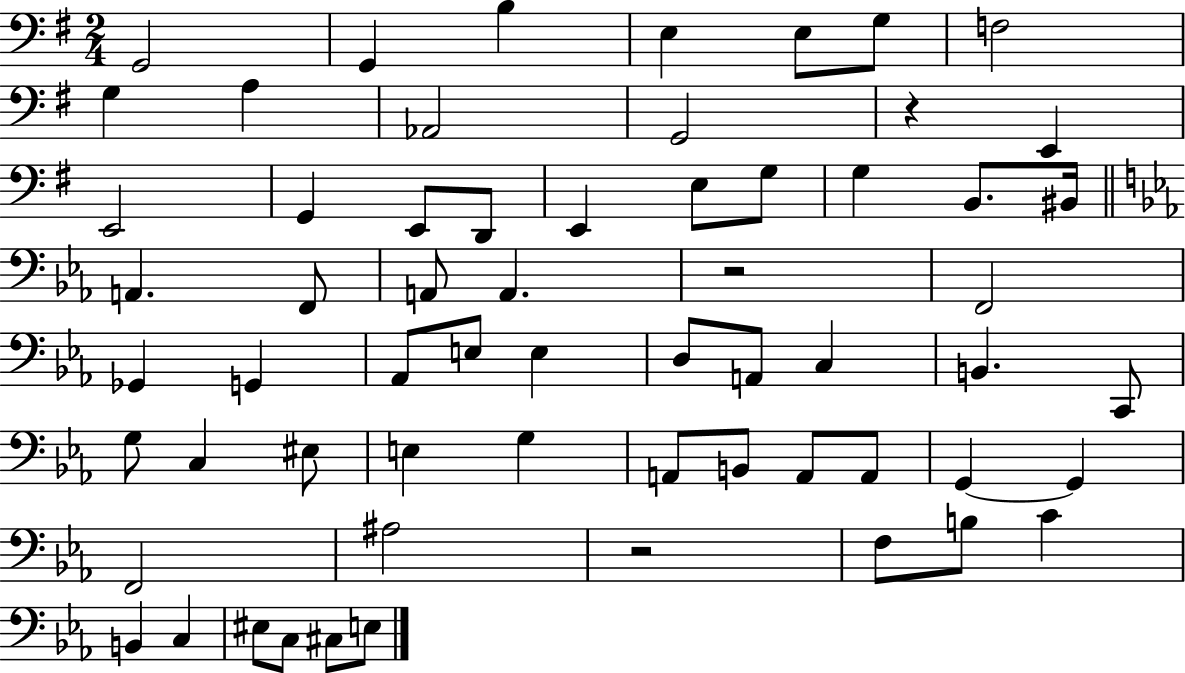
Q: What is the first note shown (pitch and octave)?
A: G2